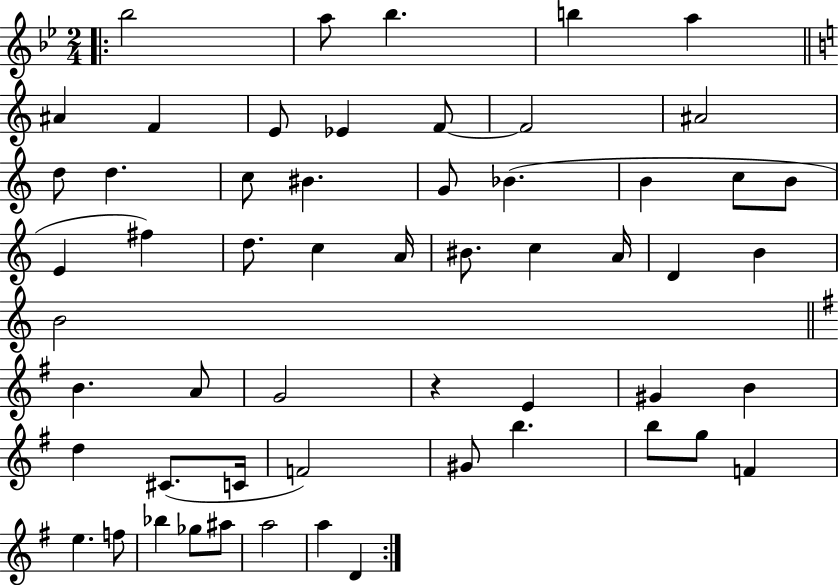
{
  \clef treble
  \numericTimeSignature
  \time 2/4
  \key bes \major
  \repeat volta 2 { \bar ".|:" bes''2 | a''8 bes''4. | b''4 a''4 | \bar "||" \break \key a \minor ais'4 f'4 | e'8 ees'4 f'8~ | f'2 | ais'2 | \break d''8 d''4. | c''8 bis'4. | g'8 bes'4.( | b'4 c''8 b'8 | \break e'4 fis''4) | d''8. c''4 a'16 | bis'8. c''4 a'16 | d'4 b'4 | \break b'2 | \bar "||" \break \key e \minor b'4. a'8 | g'2 | r4 e'4 | gis'4 b'4 | \break d''4 cis'8.( c'16 | f'2) | gis'8 b''4. | b''8 g''8 f'4 | \break e''4. f''8 | bes''4 ges''8 ais''8 | a''2 | a''4 d'4 | \break }
}